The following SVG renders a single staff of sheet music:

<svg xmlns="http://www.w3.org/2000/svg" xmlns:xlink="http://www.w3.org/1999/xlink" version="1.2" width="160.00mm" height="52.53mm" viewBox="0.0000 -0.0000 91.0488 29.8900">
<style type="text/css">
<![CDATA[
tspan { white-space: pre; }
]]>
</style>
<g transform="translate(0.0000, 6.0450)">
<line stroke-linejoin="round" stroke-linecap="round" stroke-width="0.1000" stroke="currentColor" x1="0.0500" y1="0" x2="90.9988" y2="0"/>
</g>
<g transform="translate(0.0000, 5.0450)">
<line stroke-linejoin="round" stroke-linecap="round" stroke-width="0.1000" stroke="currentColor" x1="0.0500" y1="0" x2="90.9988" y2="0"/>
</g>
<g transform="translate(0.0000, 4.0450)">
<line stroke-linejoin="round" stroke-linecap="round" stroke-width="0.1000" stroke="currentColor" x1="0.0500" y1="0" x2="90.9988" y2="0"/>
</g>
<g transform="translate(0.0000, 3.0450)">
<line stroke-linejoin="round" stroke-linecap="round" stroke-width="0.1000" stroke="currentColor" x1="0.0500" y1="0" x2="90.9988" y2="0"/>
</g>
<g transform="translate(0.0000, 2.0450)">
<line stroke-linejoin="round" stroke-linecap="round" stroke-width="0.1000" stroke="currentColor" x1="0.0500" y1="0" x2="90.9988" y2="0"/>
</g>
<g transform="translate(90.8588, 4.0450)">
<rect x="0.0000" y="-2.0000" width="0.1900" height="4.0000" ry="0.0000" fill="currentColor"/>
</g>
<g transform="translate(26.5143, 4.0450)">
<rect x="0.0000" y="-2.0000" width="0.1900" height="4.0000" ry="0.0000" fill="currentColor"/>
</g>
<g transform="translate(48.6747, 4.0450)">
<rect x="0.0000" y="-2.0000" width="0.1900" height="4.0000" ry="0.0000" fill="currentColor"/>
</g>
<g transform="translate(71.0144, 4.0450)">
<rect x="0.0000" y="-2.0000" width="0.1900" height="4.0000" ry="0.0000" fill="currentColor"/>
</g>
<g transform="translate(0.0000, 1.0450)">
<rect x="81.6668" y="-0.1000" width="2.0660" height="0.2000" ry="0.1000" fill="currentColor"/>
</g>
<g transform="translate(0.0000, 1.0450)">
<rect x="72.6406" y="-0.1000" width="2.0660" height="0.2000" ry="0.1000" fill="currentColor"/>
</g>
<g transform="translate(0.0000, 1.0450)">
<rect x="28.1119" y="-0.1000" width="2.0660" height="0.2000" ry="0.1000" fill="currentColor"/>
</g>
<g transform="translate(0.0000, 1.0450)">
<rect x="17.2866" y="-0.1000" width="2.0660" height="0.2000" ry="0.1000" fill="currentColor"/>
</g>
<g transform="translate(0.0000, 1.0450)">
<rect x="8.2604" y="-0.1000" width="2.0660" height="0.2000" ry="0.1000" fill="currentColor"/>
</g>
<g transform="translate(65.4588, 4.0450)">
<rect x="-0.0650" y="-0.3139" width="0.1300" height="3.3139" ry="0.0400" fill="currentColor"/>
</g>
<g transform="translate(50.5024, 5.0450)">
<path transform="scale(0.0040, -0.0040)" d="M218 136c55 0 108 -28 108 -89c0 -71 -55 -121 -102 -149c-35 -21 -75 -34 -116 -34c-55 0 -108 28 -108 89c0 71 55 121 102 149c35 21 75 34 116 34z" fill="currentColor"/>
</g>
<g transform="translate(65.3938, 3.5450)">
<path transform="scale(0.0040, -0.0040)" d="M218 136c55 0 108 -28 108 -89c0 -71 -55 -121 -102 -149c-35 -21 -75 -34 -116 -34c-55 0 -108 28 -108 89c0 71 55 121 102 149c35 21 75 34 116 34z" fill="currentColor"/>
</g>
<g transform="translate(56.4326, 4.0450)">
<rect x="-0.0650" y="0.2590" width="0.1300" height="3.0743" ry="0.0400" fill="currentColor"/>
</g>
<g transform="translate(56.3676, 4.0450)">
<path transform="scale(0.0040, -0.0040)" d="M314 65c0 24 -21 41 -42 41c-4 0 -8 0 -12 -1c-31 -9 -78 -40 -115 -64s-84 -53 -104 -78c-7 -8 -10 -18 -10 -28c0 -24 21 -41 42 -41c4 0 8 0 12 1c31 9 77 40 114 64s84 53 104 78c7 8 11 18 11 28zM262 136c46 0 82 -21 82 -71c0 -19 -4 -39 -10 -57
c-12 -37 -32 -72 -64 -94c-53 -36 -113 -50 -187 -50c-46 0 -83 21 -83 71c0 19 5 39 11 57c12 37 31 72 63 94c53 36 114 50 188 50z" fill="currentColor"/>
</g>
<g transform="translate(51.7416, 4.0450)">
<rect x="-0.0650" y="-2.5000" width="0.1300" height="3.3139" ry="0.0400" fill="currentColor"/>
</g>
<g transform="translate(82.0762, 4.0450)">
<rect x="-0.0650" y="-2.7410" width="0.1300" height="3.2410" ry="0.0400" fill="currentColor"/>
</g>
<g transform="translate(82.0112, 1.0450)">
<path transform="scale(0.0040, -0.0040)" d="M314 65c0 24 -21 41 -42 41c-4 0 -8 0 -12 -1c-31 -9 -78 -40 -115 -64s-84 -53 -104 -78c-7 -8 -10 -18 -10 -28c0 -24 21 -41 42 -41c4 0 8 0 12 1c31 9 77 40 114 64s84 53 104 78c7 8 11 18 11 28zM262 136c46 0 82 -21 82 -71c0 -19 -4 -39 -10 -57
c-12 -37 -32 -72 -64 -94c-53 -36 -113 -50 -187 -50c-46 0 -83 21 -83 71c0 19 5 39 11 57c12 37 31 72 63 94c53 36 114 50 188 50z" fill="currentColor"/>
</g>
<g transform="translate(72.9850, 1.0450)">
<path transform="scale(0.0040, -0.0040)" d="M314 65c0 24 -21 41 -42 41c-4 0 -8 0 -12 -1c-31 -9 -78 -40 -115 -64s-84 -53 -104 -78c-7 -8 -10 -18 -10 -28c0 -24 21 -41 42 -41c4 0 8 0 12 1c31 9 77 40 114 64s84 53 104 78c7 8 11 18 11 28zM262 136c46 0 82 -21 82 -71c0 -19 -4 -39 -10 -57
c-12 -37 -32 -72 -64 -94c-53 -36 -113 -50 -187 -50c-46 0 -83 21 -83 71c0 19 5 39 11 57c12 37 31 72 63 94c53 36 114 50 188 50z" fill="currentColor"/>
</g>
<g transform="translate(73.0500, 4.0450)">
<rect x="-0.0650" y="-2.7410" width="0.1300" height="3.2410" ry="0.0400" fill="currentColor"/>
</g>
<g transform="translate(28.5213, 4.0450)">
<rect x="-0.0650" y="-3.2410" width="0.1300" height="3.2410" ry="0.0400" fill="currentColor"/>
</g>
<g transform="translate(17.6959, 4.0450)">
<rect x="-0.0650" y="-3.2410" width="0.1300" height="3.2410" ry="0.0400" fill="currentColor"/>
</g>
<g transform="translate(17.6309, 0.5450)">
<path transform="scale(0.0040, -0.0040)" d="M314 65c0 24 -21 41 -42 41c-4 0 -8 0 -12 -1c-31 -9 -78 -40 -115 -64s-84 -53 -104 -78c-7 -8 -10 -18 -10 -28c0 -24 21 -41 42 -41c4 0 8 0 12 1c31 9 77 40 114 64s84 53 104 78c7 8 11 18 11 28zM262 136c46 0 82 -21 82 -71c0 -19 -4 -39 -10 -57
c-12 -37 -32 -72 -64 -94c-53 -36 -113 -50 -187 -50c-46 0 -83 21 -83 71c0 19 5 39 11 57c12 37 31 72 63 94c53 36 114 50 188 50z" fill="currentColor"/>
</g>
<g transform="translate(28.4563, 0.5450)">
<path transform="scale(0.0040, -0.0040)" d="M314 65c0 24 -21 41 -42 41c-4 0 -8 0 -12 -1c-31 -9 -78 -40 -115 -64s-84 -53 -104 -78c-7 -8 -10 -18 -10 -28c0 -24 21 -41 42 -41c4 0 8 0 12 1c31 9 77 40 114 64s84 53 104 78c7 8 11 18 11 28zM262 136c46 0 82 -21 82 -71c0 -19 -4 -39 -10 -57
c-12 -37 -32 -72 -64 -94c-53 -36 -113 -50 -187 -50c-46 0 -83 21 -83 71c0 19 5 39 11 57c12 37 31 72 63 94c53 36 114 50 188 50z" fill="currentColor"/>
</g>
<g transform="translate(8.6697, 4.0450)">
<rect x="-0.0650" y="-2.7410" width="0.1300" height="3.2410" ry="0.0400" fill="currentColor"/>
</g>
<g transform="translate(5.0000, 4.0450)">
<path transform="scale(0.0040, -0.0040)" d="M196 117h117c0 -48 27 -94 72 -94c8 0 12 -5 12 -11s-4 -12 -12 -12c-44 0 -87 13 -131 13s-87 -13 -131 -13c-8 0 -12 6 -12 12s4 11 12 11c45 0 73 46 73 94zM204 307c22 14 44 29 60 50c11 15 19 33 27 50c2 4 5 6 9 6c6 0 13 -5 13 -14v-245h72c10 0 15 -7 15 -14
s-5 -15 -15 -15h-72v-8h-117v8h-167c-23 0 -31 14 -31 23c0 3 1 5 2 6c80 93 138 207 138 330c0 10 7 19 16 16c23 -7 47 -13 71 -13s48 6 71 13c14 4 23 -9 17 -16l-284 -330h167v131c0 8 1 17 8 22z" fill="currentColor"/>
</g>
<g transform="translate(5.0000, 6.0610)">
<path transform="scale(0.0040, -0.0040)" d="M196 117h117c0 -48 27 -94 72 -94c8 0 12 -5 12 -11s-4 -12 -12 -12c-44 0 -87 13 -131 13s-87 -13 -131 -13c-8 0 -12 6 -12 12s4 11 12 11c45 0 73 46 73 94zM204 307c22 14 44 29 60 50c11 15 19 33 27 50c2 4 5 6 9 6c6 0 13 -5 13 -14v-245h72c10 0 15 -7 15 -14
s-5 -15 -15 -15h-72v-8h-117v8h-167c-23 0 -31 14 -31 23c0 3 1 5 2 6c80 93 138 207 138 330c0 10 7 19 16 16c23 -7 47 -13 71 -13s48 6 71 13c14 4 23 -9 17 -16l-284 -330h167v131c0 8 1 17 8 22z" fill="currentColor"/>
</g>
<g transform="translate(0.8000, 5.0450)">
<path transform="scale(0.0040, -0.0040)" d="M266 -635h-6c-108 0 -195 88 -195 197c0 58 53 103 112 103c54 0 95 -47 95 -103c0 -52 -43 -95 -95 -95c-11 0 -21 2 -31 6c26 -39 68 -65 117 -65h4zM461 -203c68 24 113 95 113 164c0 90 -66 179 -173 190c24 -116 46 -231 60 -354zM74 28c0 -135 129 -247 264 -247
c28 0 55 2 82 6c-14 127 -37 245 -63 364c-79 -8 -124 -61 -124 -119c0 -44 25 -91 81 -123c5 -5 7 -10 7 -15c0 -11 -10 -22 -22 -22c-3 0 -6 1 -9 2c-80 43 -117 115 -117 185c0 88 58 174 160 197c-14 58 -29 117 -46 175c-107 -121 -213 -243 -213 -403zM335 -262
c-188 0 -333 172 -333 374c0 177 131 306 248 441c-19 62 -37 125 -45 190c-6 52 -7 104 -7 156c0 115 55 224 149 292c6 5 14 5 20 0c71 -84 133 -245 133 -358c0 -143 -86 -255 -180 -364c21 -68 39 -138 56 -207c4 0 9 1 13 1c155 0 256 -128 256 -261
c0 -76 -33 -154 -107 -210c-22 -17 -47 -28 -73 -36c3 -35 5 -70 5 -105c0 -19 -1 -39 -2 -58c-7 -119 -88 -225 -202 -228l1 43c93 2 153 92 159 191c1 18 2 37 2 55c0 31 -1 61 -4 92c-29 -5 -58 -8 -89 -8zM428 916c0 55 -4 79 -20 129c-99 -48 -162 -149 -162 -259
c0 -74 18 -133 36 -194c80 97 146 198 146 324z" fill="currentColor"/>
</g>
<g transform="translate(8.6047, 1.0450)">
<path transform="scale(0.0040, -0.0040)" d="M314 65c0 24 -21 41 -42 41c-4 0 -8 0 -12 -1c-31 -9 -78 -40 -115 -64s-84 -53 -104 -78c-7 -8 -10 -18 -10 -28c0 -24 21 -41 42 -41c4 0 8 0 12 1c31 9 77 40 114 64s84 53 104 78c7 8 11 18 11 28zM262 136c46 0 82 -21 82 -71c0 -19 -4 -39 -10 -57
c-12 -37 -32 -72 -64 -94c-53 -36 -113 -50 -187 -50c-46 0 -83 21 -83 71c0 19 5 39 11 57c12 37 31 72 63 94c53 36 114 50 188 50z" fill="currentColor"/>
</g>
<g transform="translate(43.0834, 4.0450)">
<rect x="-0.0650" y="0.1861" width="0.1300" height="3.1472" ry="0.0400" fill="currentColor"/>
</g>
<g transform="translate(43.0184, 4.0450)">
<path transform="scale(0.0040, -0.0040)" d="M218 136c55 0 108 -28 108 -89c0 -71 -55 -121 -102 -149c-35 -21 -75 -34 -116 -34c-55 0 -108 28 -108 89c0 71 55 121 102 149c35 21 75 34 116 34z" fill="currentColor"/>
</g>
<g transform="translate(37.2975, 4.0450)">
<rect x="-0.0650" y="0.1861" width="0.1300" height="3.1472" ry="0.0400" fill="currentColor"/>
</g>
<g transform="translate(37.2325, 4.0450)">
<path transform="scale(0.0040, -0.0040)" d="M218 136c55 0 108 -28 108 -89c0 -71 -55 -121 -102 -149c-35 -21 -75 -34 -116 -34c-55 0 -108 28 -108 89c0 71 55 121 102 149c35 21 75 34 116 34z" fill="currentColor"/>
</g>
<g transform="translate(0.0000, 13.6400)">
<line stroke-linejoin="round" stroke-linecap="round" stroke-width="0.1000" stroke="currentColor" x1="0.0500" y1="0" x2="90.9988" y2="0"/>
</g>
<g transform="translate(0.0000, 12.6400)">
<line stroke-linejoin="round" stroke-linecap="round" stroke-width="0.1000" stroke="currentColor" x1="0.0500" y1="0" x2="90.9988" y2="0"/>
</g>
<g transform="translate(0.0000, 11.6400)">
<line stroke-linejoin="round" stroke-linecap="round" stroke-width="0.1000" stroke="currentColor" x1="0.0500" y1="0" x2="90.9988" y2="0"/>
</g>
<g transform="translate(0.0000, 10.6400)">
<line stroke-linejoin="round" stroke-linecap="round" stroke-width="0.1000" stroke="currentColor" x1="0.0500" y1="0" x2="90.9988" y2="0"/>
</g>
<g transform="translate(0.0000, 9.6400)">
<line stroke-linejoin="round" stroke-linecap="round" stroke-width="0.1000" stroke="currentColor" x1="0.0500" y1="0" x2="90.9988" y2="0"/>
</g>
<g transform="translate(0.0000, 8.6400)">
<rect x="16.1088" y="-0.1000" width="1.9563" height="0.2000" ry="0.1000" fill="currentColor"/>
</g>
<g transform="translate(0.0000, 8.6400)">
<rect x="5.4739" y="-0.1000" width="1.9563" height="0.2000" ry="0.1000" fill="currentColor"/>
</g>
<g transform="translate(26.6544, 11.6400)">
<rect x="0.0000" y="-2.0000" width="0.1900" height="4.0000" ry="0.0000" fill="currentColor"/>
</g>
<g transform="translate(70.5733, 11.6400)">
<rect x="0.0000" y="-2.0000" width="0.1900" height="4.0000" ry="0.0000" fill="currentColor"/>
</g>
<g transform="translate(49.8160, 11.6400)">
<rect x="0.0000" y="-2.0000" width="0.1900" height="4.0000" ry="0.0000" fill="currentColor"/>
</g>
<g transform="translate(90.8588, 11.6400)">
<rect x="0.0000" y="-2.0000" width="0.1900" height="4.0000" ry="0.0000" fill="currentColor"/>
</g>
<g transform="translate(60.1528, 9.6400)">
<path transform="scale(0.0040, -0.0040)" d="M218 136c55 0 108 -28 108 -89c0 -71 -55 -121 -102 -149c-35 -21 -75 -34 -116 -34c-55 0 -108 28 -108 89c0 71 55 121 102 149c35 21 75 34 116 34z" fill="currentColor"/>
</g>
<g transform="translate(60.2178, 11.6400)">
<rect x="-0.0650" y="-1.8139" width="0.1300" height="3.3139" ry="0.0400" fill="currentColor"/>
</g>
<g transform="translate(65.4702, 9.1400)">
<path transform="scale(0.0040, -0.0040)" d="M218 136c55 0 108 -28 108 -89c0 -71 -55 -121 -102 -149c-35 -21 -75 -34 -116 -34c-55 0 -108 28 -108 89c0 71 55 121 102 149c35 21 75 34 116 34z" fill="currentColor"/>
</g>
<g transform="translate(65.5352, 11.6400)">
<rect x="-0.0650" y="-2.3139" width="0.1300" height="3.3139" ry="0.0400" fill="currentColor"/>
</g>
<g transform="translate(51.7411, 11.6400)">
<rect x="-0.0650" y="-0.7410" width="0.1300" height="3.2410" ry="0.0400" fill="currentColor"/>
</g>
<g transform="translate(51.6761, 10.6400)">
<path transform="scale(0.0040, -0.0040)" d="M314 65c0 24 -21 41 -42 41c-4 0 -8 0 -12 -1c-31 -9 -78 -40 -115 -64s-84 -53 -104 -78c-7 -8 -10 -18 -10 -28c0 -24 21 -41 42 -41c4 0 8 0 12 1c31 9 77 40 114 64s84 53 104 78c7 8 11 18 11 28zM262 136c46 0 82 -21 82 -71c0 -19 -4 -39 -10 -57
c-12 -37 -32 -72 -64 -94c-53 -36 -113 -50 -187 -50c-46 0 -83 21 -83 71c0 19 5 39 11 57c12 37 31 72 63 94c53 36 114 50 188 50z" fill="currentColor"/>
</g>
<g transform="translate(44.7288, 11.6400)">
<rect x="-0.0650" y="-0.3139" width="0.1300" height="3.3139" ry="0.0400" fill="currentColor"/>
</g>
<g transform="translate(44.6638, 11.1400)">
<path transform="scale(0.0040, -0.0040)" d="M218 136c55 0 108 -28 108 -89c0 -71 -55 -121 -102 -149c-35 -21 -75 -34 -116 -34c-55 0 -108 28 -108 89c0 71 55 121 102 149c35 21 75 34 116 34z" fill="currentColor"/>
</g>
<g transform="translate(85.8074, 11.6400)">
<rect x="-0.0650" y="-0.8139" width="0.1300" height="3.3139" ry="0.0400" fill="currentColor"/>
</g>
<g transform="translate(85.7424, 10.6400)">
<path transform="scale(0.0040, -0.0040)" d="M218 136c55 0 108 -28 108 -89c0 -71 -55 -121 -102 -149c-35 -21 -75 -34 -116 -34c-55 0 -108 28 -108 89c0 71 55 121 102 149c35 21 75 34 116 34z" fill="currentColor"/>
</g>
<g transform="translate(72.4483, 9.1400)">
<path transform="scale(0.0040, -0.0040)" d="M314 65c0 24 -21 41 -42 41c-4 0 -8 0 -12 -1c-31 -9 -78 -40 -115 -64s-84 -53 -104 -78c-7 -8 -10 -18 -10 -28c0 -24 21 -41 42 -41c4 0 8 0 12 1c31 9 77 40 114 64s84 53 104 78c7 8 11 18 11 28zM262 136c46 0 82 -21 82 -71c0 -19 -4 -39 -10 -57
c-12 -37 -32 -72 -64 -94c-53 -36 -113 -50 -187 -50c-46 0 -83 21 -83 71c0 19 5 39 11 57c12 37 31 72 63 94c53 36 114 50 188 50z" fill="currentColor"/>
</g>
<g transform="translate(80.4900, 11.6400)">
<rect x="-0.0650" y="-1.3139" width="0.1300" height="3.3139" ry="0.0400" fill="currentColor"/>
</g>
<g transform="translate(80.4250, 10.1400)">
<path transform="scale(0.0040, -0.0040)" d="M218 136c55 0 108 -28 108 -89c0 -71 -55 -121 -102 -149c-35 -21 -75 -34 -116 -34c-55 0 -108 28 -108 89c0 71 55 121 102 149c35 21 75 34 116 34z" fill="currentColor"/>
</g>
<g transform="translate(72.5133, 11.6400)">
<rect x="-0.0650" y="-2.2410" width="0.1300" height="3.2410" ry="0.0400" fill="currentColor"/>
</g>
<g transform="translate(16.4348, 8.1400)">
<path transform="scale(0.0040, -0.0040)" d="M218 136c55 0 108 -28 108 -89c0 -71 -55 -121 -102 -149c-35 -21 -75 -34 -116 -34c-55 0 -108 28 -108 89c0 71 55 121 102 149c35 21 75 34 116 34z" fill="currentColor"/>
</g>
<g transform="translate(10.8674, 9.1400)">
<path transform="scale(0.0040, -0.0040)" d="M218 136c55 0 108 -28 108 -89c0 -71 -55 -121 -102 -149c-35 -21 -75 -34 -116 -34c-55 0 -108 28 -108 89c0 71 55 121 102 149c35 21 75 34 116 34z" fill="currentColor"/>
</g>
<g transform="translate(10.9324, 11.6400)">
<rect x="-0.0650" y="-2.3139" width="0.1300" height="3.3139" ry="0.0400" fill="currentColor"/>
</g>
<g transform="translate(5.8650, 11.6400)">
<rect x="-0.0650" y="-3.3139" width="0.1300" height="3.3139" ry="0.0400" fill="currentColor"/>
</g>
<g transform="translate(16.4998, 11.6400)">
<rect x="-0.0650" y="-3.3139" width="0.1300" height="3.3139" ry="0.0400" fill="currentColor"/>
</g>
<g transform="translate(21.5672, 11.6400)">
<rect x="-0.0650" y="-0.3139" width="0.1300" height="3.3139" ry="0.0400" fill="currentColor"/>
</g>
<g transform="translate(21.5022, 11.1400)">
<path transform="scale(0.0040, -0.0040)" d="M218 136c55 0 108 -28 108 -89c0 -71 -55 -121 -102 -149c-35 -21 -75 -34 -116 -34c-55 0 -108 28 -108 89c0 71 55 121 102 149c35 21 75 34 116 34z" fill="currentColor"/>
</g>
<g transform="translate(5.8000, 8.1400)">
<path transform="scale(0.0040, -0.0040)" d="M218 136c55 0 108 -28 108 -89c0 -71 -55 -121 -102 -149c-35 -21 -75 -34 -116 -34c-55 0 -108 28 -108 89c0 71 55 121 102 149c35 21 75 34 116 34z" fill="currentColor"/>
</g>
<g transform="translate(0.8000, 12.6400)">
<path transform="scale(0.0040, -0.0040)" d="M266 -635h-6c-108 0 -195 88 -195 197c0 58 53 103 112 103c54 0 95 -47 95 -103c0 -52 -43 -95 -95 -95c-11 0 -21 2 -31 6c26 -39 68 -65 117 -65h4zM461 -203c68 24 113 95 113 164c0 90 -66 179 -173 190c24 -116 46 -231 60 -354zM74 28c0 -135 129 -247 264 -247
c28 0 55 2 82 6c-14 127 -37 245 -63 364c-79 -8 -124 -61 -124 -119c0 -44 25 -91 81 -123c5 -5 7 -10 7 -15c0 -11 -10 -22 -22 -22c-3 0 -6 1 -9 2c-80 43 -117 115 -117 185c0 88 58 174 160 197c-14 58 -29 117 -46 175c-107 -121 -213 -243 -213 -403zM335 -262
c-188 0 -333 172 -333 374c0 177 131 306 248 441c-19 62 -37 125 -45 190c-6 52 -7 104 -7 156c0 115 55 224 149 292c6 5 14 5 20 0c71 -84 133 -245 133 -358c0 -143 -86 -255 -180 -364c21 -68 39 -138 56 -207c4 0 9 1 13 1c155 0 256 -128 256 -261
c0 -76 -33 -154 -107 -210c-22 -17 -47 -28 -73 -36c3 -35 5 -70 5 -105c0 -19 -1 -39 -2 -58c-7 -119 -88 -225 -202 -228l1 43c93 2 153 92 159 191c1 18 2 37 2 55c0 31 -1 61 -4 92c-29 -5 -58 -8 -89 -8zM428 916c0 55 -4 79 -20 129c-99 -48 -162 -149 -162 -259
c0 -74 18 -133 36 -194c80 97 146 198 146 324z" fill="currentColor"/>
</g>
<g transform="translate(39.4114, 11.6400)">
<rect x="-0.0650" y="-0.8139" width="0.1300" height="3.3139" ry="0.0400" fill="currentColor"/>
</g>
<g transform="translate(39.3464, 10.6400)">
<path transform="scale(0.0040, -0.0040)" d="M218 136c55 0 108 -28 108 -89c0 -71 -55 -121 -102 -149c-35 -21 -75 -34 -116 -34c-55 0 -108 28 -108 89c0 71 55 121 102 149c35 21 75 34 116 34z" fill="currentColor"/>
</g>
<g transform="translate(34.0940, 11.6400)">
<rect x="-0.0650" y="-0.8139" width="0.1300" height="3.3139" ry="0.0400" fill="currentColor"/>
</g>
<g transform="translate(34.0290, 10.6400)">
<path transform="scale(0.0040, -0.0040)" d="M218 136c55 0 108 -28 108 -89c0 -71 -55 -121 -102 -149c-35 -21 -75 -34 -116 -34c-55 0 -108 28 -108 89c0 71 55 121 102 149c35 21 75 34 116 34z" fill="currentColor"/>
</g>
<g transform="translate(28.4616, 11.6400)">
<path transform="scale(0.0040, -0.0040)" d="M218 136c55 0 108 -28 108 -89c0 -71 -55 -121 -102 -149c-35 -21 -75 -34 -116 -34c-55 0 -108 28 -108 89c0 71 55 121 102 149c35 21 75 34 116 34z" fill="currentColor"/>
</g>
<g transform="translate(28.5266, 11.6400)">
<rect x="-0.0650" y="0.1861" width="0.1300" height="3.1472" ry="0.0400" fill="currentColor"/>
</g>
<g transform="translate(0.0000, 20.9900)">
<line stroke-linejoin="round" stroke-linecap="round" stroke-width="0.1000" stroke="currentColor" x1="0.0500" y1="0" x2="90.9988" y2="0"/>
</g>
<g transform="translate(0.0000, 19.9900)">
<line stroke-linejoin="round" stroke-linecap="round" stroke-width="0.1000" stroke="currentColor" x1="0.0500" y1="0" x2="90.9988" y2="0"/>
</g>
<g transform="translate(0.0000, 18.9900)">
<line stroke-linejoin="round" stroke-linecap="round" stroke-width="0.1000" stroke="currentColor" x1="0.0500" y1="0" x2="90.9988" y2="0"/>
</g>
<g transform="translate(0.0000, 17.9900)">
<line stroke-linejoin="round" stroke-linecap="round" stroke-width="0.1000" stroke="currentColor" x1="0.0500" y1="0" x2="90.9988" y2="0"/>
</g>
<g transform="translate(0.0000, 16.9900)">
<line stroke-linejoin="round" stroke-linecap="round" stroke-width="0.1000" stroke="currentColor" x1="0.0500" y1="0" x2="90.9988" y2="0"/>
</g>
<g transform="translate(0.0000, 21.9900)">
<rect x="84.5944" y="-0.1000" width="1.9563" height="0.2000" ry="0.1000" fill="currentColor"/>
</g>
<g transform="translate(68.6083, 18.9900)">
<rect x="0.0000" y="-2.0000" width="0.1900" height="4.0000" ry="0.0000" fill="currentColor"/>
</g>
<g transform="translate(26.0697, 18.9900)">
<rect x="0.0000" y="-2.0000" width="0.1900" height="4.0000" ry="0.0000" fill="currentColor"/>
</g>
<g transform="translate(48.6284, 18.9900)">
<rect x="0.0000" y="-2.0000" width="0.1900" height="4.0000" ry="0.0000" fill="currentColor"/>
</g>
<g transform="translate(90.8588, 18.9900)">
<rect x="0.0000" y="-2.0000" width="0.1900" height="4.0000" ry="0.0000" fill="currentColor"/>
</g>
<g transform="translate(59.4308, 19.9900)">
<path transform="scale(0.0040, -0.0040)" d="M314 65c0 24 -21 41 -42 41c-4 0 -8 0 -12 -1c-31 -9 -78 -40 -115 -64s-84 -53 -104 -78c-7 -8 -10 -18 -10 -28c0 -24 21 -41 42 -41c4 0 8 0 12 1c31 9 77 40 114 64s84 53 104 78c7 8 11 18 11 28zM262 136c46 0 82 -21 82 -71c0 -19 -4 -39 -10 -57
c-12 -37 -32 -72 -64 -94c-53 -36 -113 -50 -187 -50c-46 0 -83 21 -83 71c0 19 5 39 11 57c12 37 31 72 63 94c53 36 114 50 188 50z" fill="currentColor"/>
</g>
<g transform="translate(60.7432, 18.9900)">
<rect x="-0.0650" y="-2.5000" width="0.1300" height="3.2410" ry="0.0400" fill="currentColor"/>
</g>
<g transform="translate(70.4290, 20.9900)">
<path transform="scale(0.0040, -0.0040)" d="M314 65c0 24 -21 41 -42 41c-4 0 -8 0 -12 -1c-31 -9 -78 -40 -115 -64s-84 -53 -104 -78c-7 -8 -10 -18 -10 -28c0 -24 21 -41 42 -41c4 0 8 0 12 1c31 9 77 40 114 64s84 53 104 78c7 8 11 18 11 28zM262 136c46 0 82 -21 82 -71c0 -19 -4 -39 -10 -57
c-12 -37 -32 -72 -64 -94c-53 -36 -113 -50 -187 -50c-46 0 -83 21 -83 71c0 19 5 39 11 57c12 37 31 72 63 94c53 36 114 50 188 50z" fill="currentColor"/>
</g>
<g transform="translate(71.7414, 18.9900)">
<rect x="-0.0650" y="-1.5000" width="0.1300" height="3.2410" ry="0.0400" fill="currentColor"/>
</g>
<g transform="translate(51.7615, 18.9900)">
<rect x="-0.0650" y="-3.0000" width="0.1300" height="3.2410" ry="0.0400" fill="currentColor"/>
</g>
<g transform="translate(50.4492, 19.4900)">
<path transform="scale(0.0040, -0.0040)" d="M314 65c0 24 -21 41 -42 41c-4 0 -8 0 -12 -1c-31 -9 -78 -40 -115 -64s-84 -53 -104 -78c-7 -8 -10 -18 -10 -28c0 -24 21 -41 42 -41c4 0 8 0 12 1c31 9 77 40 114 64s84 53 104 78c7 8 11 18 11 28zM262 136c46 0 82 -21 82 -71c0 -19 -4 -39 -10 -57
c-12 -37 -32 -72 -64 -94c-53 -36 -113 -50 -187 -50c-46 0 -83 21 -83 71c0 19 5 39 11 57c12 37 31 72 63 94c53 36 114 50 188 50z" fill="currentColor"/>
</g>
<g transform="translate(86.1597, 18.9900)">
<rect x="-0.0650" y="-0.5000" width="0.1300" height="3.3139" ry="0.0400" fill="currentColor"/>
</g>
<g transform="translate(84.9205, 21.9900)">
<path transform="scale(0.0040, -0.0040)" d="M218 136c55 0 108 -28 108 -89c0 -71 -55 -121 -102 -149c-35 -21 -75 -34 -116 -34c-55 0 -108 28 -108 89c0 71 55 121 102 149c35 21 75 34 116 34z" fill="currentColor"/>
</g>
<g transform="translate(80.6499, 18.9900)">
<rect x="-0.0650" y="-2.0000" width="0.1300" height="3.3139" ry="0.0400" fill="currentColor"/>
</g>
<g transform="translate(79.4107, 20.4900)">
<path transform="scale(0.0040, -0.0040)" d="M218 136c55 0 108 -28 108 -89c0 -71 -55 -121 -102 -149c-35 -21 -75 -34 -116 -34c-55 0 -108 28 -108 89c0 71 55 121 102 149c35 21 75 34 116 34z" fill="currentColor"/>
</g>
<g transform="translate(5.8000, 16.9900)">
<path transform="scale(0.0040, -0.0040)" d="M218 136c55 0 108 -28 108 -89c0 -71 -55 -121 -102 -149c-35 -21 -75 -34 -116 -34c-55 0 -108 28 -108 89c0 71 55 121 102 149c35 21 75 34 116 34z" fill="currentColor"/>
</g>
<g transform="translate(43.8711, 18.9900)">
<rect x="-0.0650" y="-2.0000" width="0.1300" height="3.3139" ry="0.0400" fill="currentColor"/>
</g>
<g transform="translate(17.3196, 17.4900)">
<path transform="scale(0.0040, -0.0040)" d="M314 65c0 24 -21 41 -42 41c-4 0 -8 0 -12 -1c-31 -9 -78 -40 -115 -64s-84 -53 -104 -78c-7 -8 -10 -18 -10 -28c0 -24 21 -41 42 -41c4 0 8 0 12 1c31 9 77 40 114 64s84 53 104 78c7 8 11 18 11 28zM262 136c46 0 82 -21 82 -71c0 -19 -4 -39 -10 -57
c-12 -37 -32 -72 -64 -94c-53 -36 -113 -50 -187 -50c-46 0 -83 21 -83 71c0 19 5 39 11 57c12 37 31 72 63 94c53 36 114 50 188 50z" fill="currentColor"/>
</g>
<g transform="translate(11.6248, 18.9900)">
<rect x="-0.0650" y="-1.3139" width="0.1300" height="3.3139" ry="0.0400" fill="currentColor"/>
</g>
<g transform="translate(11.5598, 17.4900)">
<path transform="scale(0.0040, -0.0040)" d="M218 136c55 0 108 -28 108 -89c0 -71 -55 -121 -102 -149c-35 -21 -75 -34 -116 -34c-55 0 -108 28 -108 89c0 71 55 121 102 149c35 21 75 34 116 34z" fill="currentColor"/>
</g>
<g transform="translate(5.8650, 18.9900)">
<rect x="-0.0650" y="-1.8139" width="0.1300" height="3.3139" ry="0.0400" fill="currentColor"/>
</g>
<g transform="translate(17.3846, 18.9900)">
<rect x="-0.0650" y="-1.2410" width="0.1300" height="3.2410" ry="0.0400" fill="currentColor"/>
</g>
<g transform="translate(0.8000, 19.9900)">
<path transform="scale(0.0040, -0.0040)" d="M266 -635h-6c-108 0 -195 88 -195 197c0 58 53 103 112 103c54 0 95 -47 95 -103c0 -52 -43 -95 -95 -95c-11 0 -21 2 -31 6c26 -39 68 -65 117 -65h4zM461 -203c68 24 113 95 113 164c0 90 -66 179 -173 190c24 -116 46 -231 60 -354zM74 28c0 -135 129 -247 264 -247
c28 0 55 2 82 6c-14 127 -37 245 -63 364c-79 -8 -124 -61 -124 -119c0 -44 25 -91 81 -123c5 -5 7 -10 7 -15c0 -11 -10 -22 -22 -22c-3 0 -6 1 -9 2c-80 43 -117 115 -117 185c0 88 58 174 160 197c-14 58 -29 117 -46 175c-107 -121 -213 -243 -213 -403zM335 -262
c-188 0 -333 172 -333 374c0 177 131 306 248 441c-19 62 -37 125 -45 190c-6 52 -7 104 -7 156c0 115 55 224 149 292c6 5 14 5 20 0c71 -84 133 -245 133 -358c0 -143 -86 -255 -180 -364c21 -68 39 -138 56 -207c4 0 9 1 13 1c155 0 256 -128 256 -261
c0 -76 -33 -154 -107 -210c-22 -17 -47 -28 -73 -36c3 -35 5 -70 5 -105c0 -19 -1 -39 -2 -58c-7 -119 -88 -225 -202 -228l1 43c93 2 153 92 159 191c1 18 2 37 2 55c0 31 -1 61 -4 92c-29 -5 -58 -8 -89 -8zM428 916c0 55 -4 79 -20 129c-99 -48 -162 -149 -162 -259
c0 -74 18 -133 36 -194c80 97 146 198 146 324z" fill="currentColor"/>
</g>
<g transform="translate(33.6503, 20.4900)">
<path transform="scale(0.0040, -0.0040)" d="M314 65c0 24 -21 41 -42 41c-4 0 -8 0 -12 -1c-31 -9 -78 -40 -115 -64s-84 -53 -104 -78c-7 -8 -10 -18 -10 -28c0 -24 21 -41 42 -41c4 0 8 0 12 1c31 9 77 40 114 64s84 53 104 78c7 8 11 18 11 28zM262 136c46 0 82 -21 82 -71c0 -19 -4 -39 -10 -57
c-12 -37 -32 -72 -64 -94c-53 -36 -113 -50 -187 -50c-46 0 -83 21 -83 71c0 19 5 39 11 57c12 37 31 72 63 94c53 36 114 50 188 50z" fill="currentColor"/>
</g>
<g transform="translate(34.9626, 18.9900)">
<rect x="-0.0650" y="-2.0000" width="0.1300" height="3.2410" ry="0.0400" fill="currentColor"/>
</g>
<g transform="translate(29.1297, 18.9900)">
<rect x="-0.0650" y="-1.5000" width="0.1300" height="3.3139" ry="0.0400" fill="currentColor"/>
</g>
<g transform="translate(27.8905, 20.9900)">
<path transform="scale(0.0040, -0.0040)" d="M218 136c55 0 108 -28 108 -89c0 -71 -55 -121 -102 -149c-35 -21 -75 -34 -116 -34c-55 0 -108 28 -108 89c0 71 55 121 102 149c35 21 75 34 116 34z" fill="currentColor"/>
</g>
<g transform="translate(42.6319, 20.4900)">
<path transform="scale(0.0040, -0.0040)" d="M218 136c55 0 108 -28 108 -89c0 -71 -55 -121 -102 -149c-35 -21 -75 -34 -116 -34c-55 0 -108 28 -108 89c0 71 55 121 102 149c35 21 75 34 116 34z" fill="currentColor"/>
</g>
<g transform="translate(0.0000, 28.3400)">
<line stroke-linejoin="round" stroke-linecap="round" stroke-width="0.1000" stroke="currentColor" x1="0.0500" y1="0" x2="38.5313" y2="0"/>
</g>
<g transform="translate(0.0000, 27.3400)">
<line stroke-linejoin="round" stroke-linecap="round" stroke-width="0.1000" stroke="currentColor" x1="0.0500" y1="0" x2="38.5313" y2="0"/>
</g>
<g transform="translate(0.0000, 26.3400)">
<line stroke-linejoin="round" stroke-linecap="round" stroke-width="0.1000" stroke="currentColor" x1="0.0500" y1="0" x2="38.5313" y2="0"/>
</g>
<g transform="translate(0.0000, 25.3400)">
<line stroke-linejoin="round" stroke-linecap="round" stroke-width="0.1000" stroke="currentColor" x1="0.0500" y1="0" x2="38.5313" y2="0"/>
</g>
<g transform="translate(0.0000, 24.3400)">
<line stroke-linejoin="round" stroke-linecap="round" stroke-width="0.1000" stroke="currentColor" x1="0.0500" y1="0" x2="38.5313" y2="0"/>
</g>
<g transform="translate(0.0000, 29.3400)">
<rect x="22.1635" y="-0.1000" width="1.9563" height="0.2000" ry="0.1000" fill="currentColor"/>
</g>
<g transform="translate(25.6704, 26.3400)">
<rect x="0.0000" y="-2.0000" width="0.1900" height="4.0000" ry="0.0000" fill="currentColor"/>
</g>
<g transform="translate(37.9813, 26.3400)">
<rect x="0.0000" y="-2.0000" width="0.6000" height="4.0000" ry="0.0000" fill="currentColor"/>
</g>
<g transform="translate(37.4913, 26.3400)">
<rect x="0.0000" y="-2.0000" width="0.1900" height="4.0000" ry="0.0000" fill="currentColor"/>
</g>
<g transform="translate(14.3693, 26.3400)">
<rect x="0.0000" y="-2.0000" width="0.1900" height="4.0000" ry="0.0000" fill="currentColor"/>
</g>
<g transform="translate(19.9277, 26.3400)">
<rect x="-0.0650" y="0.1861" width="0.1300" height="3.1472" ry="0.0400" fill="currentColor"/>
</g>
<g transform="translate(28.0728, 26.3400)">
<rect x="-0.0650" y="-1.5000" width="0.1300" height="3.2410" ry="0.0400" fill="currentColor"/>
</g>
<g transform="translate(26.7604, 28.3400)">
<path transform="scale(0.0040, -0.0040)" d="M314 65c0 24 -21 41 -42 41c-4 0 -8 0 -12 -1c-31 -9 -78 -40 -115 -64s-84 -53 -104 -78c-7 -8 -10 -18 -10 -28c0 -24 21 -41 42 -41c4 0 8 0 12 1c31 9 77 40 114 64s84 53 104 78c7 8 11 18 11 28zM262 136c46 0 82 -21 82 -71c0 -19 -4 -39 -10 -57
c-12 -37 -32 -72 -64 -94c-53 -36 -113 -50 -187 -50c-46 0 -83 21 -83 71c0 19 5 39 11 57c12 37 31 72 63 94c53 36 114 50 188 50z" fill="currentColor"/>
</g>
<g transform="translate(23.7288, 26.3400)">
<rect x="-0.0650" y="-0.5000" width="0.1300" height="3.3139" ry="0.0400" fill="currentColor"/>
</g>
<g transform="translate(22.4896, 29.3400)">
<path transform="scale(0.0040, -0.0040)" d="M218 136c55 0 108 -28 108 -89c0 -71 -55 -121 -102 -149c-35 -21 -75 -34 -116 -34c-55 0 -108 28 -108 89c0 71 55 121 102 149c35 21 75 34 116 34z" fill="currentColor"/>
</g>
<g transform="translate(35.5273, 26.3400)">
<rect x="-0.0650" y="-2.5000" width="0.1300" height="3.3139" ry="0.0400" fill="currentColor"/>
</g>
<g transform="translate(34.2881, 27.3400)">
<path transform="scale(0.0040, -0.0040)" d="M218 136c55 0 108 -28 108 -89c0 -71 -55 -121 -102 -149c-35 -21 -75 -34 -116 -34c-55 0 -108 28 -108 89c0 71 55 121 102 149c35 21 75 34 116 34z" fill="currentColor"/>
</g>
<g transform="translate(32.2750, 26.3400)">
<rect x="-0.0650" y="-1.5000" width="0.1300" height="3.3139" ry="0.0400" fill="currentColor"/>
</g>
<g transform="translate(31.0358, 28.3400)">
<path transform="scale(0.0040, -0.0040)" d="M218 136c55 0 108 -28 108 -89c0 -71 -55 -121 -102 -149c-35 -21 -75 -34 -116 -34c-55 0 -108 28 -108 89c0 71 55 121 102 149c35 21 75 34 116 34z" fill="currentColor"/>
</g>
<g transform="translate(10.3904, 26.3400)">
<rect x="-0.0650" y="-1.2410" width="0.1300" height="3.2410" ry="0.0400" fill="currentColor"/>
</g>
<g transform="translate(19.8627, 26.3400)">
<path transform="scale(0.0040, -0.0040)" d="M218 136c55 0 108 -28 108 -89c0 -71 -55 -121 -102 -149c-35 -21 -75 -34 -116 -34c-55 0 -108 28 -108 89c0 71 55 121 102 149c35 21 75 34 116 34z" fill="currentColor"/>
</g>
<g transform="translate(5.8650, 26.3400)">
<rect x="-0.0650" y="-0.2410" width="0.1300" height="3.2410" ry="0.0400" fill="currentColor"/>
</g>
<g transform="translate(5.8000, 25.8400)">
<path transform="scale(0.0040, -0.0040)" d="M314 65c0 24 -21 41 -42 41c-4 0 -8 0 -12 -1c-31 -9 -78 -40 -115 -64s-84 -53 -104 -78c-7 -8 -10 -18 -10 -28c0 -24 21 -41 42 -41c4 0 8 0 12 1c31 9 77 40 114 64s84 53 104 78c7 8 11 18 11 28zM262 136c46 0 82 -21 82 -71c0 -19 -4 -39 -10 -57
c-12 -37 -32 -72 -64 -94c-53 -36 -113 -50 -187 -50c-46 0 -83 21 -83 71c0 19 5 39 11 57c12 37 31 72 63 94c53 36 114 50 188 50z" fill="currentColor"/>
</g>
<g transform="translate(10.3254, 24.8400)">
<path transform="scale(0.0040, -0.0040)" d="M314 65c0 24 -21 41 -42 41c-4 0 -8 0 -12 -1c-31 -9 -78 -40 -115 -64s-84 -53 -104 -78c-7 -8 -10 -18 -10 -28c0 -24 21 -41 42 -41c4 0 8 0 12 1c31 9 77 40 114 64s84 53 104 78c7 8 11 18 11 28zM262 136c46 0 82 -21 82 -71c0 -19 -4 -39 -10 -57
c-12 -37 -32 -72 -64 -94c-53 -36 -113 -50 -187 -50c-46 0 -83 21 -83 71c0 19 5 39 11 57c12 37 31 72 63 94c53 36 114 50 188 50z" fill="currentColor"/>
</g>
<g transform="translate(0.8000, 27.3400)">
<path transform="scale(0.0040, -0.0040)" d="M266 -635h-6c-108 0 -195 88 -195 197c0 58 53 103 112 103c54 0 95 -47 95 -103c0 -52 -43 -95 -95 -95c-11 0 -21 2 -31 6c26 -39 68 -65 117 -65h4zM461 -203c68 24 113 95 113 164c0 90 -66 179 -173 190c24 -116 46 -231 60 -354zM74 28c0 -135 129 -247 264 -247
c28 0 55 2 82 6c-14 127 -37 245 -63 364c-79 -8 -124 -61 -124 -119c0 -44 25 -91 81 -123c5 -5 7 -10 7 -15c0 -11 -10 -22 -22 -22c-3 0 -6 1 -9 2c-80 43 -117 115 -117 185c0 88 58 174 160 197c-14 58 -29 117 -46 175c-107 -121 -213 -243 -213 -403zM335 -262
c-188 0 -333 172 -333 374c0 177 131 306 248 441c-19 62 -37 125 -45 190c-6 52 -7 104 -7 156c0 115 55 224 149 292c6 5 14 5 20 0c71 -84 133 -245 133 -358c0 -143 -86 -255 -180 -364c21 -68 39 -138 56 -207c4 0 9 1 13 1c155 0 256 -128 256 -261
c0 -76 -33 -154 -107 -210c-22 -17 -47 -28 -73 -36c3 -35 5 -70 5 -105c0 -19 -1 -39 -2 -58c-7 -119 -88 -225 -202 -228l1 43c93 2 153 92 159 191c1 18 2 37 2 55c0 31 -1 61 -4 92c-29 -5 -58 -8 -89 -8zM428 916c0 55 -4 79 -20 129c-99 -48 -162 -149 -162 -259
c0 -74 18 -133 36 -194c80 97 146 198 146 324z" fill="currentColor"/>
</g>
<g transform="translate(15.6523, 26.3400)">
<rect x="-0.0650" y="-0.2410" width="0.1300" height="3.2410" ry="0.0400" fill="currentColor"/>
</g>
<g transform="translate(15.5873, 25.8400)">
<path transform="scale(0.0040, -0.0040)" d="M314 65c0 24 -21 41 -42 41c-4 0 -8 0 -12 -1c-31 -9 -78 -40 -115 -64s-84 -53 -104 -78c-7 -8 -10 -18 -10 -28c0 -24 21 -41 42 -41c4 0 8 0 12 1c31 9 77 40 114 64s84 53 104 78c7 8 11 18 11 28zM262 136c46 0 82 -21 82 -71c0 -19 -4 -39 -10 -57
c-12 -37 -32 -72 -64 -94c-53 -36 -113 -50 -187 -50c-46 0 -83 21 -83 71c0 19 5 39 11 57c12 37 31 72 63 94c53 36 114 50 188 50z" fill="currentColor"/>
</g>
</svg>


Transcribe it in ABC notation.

X:1
T:
M:4/4
L:1/8
K:C
a4 b4 | b4 B2 B2 | G2 B4 c2 | a4 a4 |
b2 g2 b2 c2 | B2 d2 d2 c2 | d4 f2 g2 | g4 e2 d2 |
f2 e2 e4 | E2 F4 F2 | A4 G4 | E4 F2 C2 |
c4 e4 | c4 B2 C2 | E4 E2 G2 |]